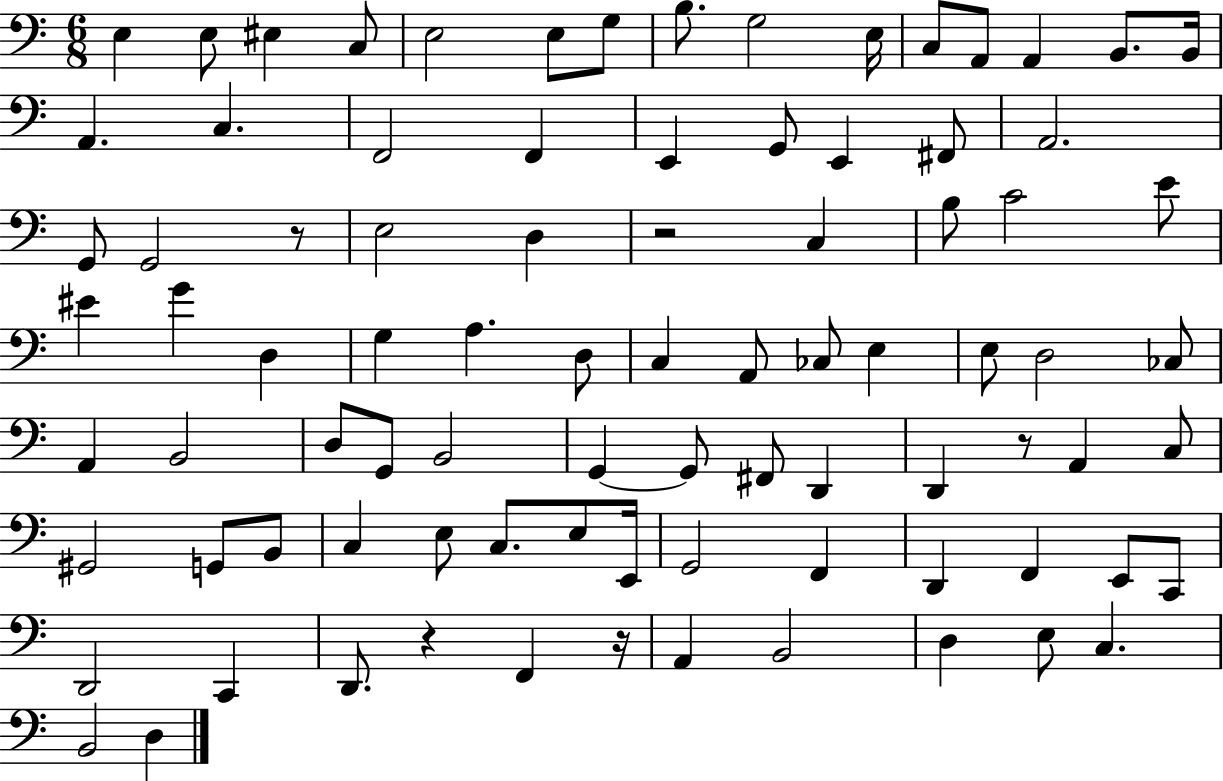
{
  \clef bass
  \numericTimeSignature
  \time 6/8
  \key c \major
  e4 e8 eis4 c8 | e2 e8 g8 | b8. g2 e16 | c8 a,8 a,4 b,8. b,16 | \break a,4. c4. | f,2 f,4 | e,4 g,8 e,4 fis,8 | a,2. | \break g,8 g,2 r8 | e2 d4 | r2 c4 | b8 c'2 e'8 | \break eis'4 g'4 d4 | g4 a4. d8 | c4 a,8 ces8 e4 | e8 d2 ces8 | \break a,4 b,2 | d8 g,8 b,2 | g,4~ g,8 fis,8 d,4 | d,4 r8 a,4 c8 | \break gis,2 g,8 b,8 | c4 e8 c8. e8 e,16 | g,2 f,4 | d,4 f,4 e,8 c,8 | \break d,2 c,4 | d,8. r4 f,4 r16 | a,4 b,2 | d4 e8 c4. | \break b,2 d4 | \bar "|."
}